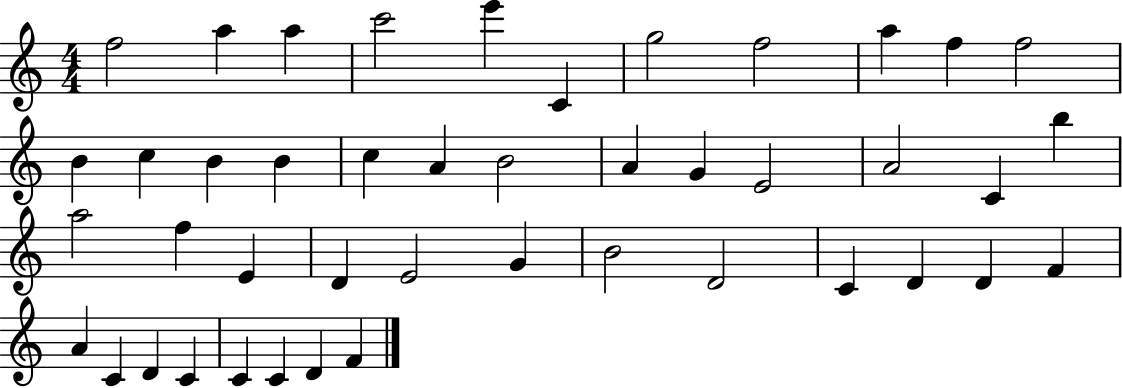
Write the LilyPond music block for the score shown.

{
  \clef treble
  \numericTimeSignature
  \time 4/4
  \key c \major
  f''2 a''4 a''4 | c'''2 e'''4 c'4 | g''2 f''2 | a''4 f''4 f''2 | \break b'4 c''4 b'4 b'4 | c''4 a'4 b'2 | a'4 g'4 e'2 | a'2 c'4 b''4 | \break a''2 f''4 e'4 | d'4 e'2 g'4 | b'2 d'2 | c'4 d'4 d'4 f'4 | \break a'4 c'4 d'4 c'4 | c'4 c'4 d'4 f'4 | \bar "|."
}